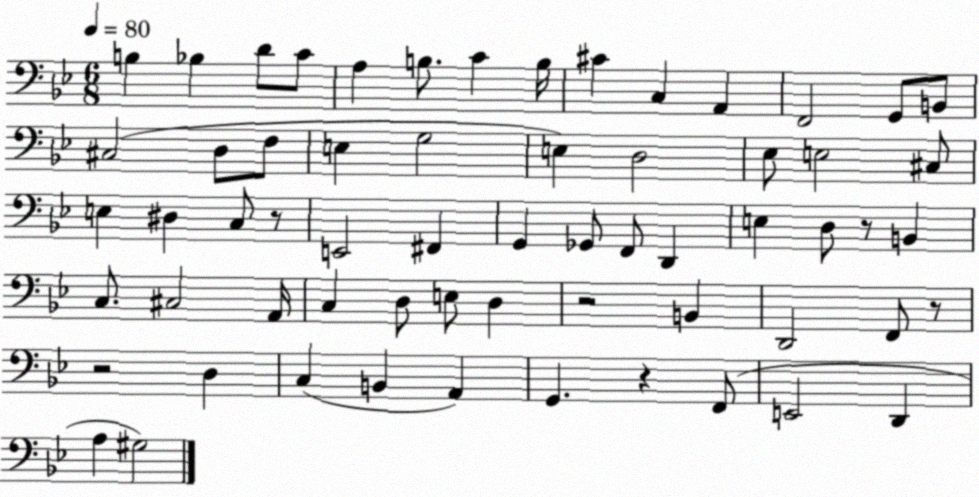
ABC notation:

X:1
T:
M:6/8
L:1/8
Q:1/4=80
K:Bb clef=bass
=B,2 _B,2 D C | A,2 =B,3/2 C2 =B,/2 | ^C2 =C,2 A,,2 | F,,4 G,, =B,, |
(^C,4 D, F, | =E,2 G,4 | =E,2) D,4 | E, =E,4 ^C, |
=E,2 ^D,2 C, z | =E,,4 ^F,,2 | G,,2 _G,, F,, D,,2 | =E,2 D, z =B,,2 |
C,3/2 ^C,4 A,,/2 | C,2 D, =E, D,2 | z4 =B,,2 | D,,4 F,, z |
z4 D,2 | (C,2 =B,,2 A,,2) | G,,3 z2 (F,, | =E,,4 D,,2 |
A,2 ^G,4) |]